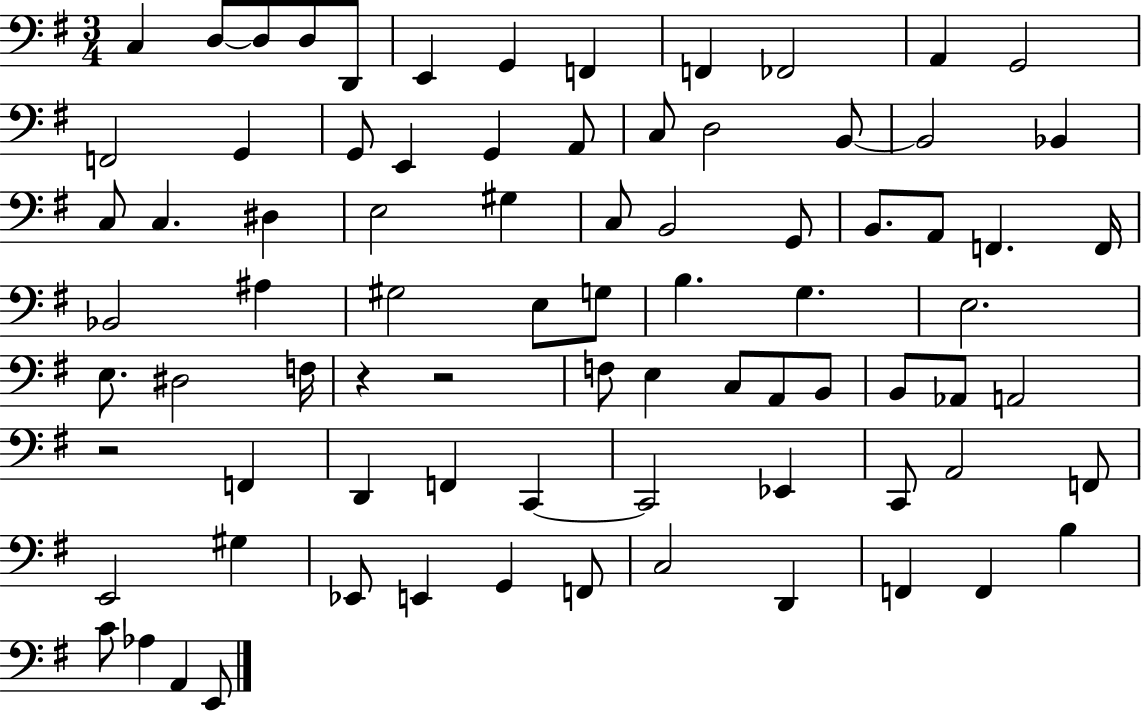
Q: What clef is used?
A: bass